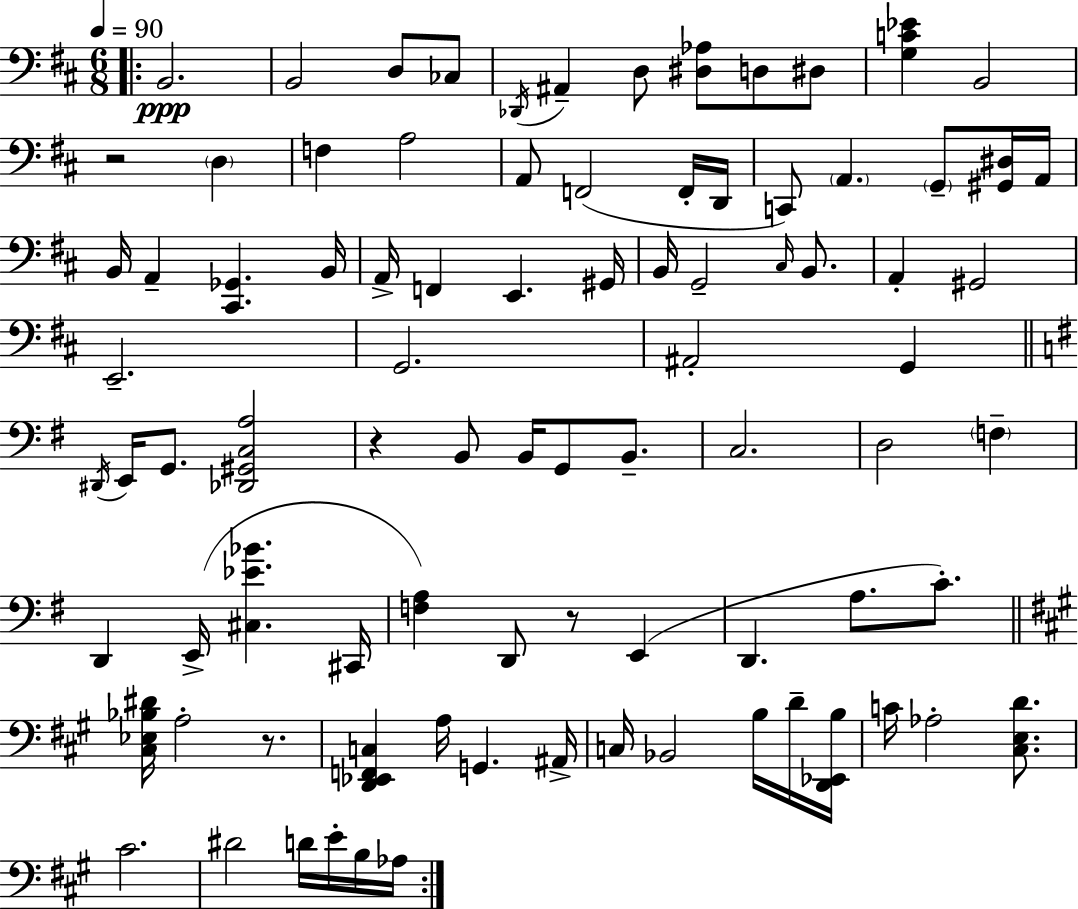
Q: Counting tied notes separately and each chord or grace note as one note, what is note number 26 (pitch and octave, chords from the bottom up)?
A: A2